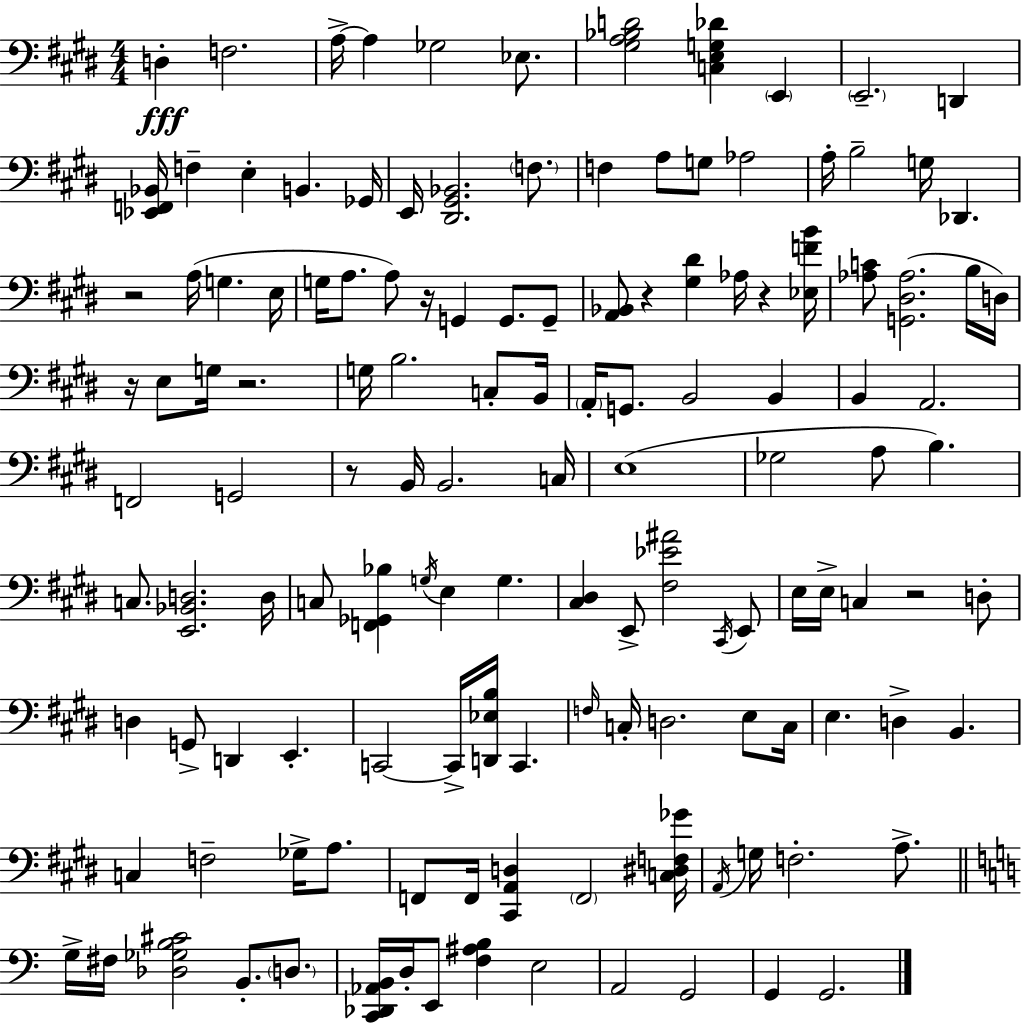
X:1
T:
M:4/4
L:1/8
K:E clef=bass
!fff!.=D,2 =F,6 | !accent!A,/2- A,2 _G,4 _E,3/2 | [G,A,_B,=D]4 [=C,E,=G,_D]2 E,,2 | !tenuto!E,,6 =D,,2 |
[_E,,=F,,_B,,]/2 !tenuto!=F,2 .=E,2 =B,,3 _G,,/2 | E,,/2 [D,,G,,_B,,]6 =F,3/2 | =F,2 A, =G, _A,4 | .A,/2 !tenuto!B,4 =G,/2 _D,,3 |
z4 (A,/2 =G,3 E,/2 | =G,/2 A,3/2 A,) z/2 =G,,2 =G,,3/2 !tenuto!=G,, | [A,,_B,,] z2 [G,D]2 _A,/2 z2 [_E,=F=B]/2 | [_A,=C] ([=G,,D,_A,]6 B,/2 =D,/2) |
z/2 E, =G,/2 z6 | =G,/2 B,6 .=C, B,,/2 | .A,,/2 =G,,3/2 B,,4 B,,2 | B,,2 A,,6 |
=F,,4 =G,,4 | z B,,/2 B,,6 =C,/2 | (E,8 | _G,4 A, B,3) |
=C,3/2 [E,,_B,,=D,]6 =D,/2 | =C, [=F,,_G,,_B,]2 {/=G,/2} E,2 =G,3 | [C,D,]2 !accent!E,, [F,_E^A]4 {/C,,/2} =E,, | E,/2 !accent!E,/2 =C,2 z4 .=D, |
=D,2 !accent!=G,, =D,,2 .E,,3 | =C,,4- !accent!=C,,/2 [=D,,_E,B,]/2 =C,,3 | {=F,/2} .=C,/2 =D,6 E, =C,/2 | E,3 !accent!=D,2 B,,3 |
=C,2 !tenuto!=F,4 !accent!_G,/2 A,3/2 | =F,, =F,,/2 [C,,A,,=D,]2 =F,,4 [=C,^D,=F,_G]/2 | {/A,,/2} =G,/2 .=F,6 !accent!A,3/2 ||
K:C clef=bass
!accent!G,/2 ^F,/2 [_D,_G,B,^C]4 .B,,3/2 =D,3/2 | [C,,_D,,_A,,B,,]/2 .=D,/2 E,, [F,^A,B,]2 E,4 | A,,4 G,,4 | G,,2 G,,6 |]